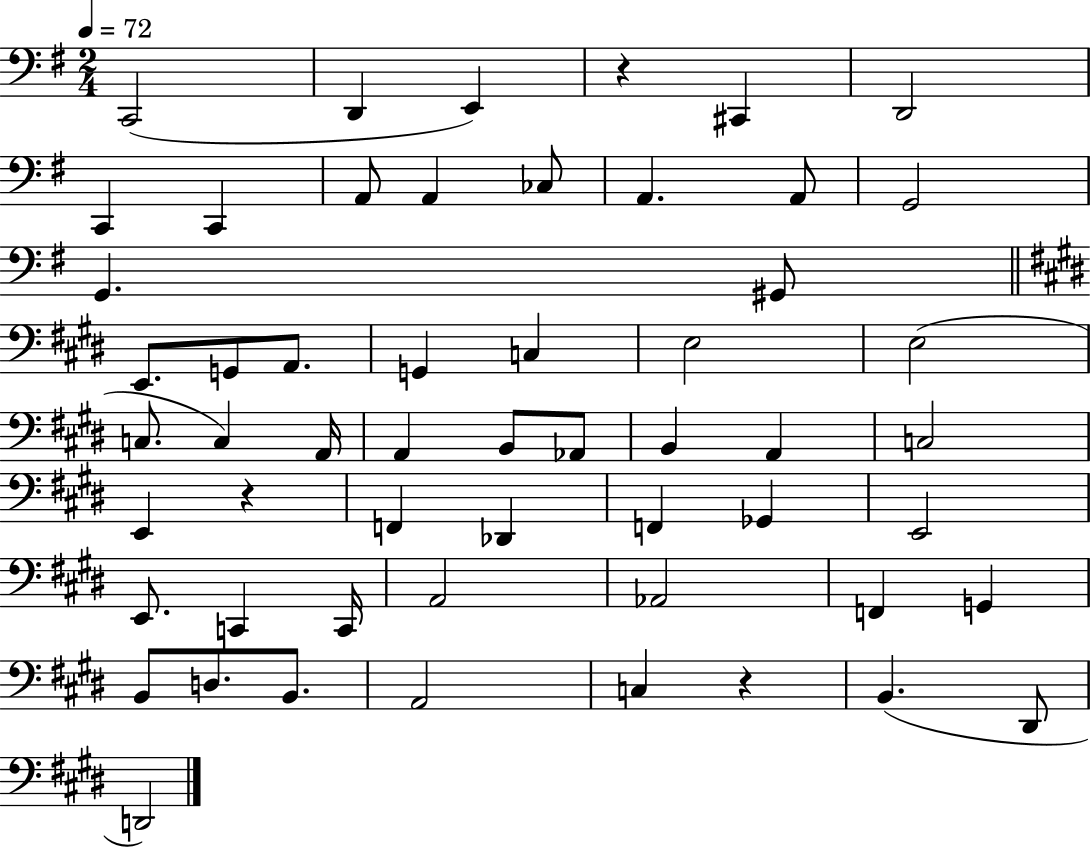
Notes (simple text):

C2/h D2/q E2/q R/q C#2/q D2/h C2/q C2/q A2/e A2/q Cb3/e A2/q. A2/e G2/h G2/q. G#2/e E2/e. G2/e A2/e. G2/q C3/q E3/h E3/h C3/e. C3/q A2/s A2/q B2/e Ab2/e B2/q A2/q C3/h E2/q R/q F2/q Db2/q F2/q Gb2/q E2/h E2/e. C2/q C2/s A2/h Ab2/h F2/q G2/q B2/e D3/e. B2/e. A2/h C3/q R/q B2/q. D#2/e D2/h